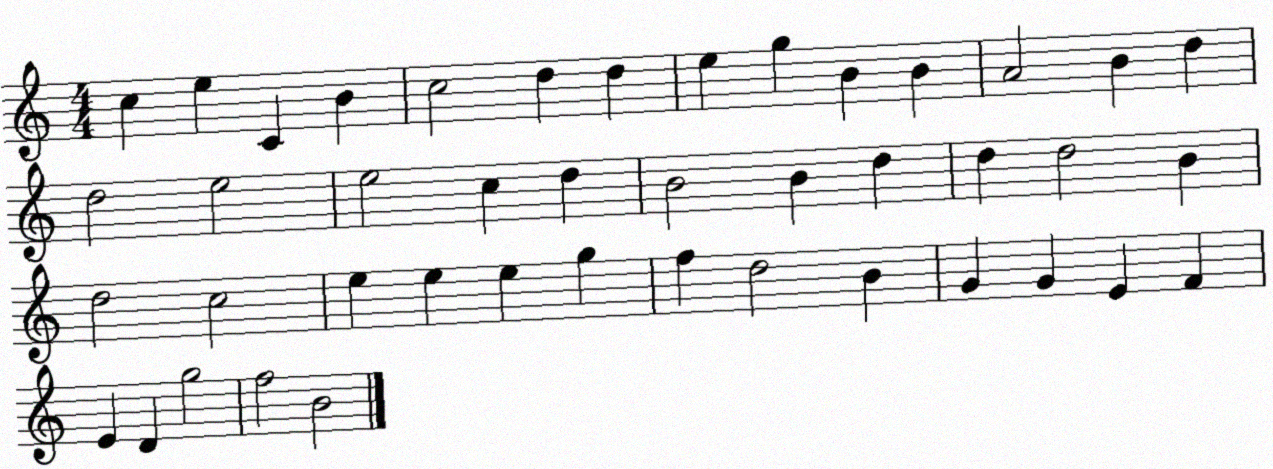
X:1
T:
M:4/4
L:1/8
K:C
c2 e2 C2 B2 | c4 d2 d2 | e2 g2 B2 B2 | A4 B2 d2 |
d4 e4 | e4 c2 d2 | B4 B2 d2 | d2 d4 B2 |
d4 c4 | e2 e2 e2 g2 | f2 d4 B2 | G2 G2 E2 F2 |
E2 D2 g4 | f4 B4 |]